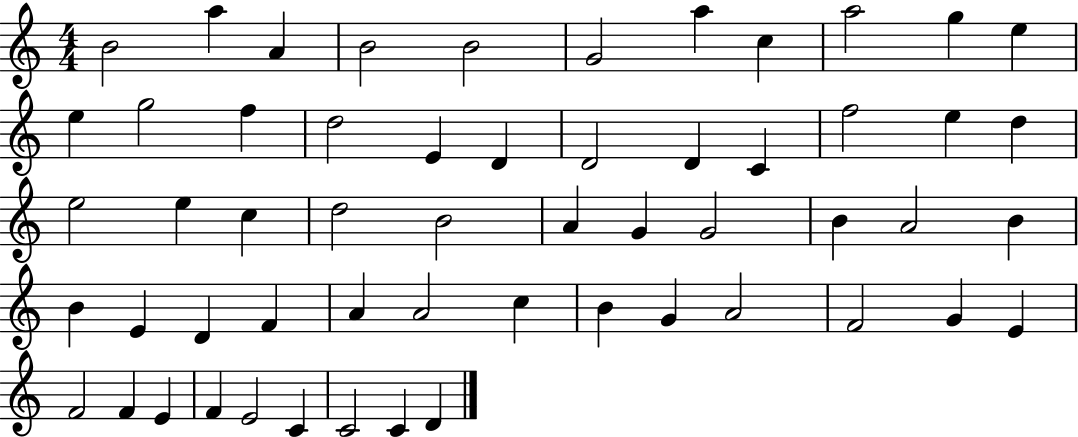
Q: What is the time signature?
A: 4/4